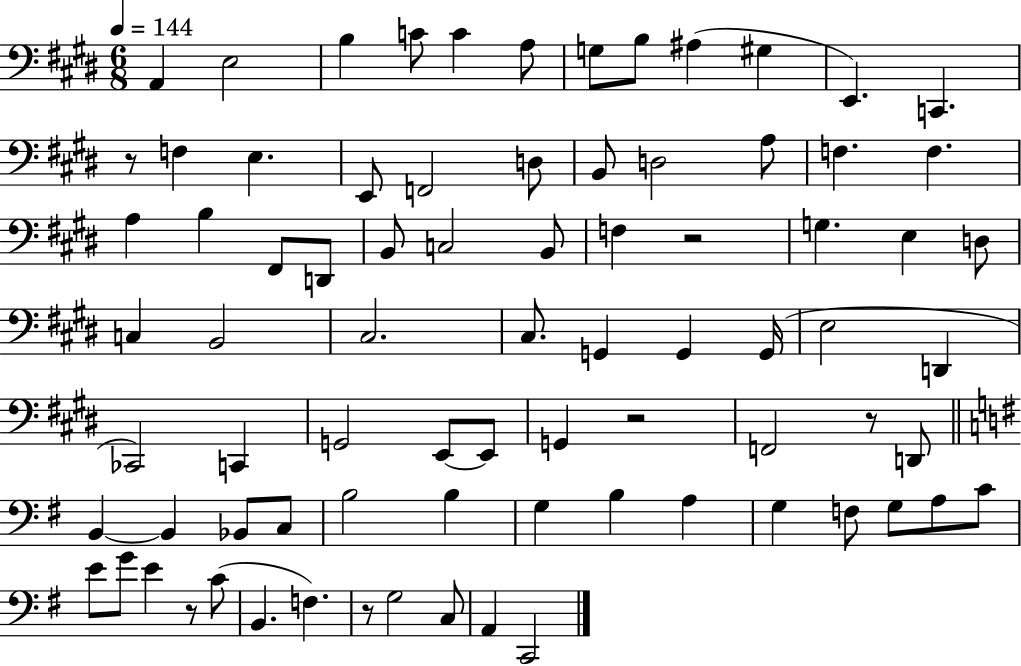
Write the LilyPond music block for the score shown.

{
  \clef bass
  \numericTimeSignature
  \time 6/8
  \key e \major
  \tempo 4 = 144
  a,4 e2 | b4 c'8 c'4 a8 | g8 b8 ais4( gis4 | e,4.) c,4. | \break r8 f4 e4. | e,8 f,2 d8 | b,8 d2 a8 | f4. f4. | \break a4 b4 fis,8 d,8 | b,8 c2 b,8 | f4 r2 | g4. e4 d8 | \break c4 b,2 | cis2. | cis8. g,4 g,4 g,16( | e2 d,4 | \break ces,2) c,4 | g,2 e,8~ e,8 | g,4 r2 | f,2 r8 d,8 | \break \bar "||" \break \key g \major b,4~ b,4 bes,8 c8 | b2 b4 | g4 b4 a4 | g4 f8 g8 a8 c'8 | \break e'8 g'8 e'4 r8 c'8( | b,4. f4.) | r8 g2 c8 | a,4 c,2 | \break \bar "|."
}